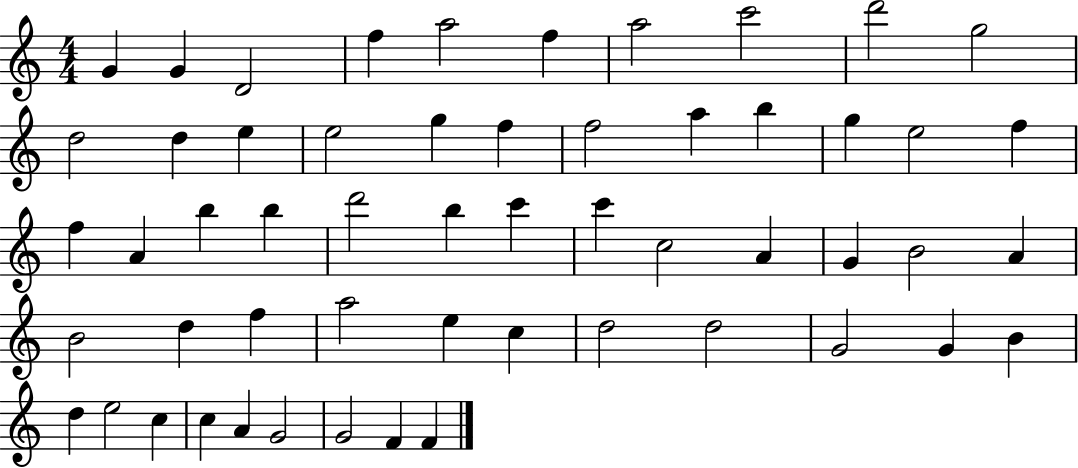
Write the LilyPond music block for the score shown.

{
  \clef treble
  \numericTimeSignature
  \time 4/4
  \key c \major
  g'4 g'4 d'2 | f''4 a''2 f''4 | a''2 c'''2 | d'''2 g''2 | \break d''2 d''4 e''4 | e''2 g''4 f''4 | f''2 a''4 b''4 | g''4 e''2 f''4 | \break f''4 a'4 b''4 b''4 | d'''2 b''4 c'''4 | c'''4 c''2 a'4 | g'4 b'2 a'4 | \break b'2 d''4 f''4 | a''2 e''4 c''4 | d''2 d''2 | g'2 g'4 b'4 | \break d''4 e''2 c''4 | c''4 a'4 g'2 | g'2 f'4 f'4 | \bar "|."
}